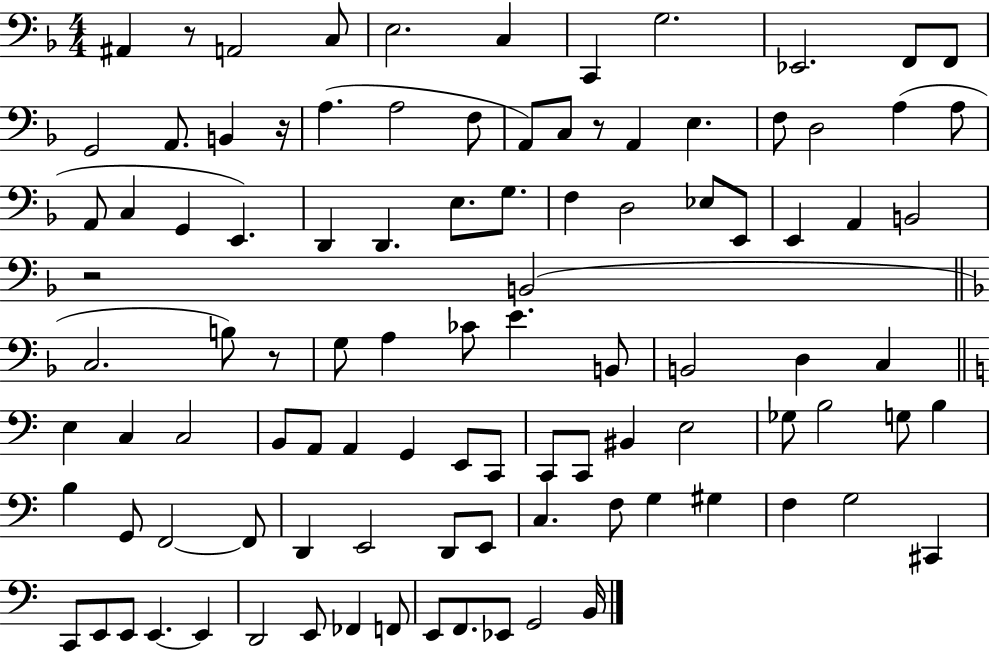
A#2/q R/e A2/h C3/e E3/h. C3/q C2/q G3/h. Eb2/h. F2/e F2/e G2/h A2/e. B2/q R/s A3/q. A3/h F3/e A2/e C3/e R/e A2/q E3/q. F3/e D3/h A3/q A3/e A2/e C3/q G2/q E2/q. D2/q D2/q. E3/e. G3/e. F3/q D3/h Eb3/e E2/e E2/q A2/q B2/h R/h B2/h C3/h. B3/e R/e G3/e A3/q Cb4/e E4/q. B2/e B2/h D3/q C3/q E3/q C3/q C3/h B2/e A2/e A2/q G2/q E2/e C2/e C2/e C2/e B#2/q E3/h Gb3/e B3/h G3/e B3/q B3/q G2/e F2/h F2/e D2/q E2/h D2/e E2/e C3/q. F3/e G3/q G#3/q F3/q G3/h C#2/q C2/e E2/e E2/e E2/q. E2/q D2/h E2/e Fb2/q F2/e E2/e F2/e. Eb2/e G2/h B2/s